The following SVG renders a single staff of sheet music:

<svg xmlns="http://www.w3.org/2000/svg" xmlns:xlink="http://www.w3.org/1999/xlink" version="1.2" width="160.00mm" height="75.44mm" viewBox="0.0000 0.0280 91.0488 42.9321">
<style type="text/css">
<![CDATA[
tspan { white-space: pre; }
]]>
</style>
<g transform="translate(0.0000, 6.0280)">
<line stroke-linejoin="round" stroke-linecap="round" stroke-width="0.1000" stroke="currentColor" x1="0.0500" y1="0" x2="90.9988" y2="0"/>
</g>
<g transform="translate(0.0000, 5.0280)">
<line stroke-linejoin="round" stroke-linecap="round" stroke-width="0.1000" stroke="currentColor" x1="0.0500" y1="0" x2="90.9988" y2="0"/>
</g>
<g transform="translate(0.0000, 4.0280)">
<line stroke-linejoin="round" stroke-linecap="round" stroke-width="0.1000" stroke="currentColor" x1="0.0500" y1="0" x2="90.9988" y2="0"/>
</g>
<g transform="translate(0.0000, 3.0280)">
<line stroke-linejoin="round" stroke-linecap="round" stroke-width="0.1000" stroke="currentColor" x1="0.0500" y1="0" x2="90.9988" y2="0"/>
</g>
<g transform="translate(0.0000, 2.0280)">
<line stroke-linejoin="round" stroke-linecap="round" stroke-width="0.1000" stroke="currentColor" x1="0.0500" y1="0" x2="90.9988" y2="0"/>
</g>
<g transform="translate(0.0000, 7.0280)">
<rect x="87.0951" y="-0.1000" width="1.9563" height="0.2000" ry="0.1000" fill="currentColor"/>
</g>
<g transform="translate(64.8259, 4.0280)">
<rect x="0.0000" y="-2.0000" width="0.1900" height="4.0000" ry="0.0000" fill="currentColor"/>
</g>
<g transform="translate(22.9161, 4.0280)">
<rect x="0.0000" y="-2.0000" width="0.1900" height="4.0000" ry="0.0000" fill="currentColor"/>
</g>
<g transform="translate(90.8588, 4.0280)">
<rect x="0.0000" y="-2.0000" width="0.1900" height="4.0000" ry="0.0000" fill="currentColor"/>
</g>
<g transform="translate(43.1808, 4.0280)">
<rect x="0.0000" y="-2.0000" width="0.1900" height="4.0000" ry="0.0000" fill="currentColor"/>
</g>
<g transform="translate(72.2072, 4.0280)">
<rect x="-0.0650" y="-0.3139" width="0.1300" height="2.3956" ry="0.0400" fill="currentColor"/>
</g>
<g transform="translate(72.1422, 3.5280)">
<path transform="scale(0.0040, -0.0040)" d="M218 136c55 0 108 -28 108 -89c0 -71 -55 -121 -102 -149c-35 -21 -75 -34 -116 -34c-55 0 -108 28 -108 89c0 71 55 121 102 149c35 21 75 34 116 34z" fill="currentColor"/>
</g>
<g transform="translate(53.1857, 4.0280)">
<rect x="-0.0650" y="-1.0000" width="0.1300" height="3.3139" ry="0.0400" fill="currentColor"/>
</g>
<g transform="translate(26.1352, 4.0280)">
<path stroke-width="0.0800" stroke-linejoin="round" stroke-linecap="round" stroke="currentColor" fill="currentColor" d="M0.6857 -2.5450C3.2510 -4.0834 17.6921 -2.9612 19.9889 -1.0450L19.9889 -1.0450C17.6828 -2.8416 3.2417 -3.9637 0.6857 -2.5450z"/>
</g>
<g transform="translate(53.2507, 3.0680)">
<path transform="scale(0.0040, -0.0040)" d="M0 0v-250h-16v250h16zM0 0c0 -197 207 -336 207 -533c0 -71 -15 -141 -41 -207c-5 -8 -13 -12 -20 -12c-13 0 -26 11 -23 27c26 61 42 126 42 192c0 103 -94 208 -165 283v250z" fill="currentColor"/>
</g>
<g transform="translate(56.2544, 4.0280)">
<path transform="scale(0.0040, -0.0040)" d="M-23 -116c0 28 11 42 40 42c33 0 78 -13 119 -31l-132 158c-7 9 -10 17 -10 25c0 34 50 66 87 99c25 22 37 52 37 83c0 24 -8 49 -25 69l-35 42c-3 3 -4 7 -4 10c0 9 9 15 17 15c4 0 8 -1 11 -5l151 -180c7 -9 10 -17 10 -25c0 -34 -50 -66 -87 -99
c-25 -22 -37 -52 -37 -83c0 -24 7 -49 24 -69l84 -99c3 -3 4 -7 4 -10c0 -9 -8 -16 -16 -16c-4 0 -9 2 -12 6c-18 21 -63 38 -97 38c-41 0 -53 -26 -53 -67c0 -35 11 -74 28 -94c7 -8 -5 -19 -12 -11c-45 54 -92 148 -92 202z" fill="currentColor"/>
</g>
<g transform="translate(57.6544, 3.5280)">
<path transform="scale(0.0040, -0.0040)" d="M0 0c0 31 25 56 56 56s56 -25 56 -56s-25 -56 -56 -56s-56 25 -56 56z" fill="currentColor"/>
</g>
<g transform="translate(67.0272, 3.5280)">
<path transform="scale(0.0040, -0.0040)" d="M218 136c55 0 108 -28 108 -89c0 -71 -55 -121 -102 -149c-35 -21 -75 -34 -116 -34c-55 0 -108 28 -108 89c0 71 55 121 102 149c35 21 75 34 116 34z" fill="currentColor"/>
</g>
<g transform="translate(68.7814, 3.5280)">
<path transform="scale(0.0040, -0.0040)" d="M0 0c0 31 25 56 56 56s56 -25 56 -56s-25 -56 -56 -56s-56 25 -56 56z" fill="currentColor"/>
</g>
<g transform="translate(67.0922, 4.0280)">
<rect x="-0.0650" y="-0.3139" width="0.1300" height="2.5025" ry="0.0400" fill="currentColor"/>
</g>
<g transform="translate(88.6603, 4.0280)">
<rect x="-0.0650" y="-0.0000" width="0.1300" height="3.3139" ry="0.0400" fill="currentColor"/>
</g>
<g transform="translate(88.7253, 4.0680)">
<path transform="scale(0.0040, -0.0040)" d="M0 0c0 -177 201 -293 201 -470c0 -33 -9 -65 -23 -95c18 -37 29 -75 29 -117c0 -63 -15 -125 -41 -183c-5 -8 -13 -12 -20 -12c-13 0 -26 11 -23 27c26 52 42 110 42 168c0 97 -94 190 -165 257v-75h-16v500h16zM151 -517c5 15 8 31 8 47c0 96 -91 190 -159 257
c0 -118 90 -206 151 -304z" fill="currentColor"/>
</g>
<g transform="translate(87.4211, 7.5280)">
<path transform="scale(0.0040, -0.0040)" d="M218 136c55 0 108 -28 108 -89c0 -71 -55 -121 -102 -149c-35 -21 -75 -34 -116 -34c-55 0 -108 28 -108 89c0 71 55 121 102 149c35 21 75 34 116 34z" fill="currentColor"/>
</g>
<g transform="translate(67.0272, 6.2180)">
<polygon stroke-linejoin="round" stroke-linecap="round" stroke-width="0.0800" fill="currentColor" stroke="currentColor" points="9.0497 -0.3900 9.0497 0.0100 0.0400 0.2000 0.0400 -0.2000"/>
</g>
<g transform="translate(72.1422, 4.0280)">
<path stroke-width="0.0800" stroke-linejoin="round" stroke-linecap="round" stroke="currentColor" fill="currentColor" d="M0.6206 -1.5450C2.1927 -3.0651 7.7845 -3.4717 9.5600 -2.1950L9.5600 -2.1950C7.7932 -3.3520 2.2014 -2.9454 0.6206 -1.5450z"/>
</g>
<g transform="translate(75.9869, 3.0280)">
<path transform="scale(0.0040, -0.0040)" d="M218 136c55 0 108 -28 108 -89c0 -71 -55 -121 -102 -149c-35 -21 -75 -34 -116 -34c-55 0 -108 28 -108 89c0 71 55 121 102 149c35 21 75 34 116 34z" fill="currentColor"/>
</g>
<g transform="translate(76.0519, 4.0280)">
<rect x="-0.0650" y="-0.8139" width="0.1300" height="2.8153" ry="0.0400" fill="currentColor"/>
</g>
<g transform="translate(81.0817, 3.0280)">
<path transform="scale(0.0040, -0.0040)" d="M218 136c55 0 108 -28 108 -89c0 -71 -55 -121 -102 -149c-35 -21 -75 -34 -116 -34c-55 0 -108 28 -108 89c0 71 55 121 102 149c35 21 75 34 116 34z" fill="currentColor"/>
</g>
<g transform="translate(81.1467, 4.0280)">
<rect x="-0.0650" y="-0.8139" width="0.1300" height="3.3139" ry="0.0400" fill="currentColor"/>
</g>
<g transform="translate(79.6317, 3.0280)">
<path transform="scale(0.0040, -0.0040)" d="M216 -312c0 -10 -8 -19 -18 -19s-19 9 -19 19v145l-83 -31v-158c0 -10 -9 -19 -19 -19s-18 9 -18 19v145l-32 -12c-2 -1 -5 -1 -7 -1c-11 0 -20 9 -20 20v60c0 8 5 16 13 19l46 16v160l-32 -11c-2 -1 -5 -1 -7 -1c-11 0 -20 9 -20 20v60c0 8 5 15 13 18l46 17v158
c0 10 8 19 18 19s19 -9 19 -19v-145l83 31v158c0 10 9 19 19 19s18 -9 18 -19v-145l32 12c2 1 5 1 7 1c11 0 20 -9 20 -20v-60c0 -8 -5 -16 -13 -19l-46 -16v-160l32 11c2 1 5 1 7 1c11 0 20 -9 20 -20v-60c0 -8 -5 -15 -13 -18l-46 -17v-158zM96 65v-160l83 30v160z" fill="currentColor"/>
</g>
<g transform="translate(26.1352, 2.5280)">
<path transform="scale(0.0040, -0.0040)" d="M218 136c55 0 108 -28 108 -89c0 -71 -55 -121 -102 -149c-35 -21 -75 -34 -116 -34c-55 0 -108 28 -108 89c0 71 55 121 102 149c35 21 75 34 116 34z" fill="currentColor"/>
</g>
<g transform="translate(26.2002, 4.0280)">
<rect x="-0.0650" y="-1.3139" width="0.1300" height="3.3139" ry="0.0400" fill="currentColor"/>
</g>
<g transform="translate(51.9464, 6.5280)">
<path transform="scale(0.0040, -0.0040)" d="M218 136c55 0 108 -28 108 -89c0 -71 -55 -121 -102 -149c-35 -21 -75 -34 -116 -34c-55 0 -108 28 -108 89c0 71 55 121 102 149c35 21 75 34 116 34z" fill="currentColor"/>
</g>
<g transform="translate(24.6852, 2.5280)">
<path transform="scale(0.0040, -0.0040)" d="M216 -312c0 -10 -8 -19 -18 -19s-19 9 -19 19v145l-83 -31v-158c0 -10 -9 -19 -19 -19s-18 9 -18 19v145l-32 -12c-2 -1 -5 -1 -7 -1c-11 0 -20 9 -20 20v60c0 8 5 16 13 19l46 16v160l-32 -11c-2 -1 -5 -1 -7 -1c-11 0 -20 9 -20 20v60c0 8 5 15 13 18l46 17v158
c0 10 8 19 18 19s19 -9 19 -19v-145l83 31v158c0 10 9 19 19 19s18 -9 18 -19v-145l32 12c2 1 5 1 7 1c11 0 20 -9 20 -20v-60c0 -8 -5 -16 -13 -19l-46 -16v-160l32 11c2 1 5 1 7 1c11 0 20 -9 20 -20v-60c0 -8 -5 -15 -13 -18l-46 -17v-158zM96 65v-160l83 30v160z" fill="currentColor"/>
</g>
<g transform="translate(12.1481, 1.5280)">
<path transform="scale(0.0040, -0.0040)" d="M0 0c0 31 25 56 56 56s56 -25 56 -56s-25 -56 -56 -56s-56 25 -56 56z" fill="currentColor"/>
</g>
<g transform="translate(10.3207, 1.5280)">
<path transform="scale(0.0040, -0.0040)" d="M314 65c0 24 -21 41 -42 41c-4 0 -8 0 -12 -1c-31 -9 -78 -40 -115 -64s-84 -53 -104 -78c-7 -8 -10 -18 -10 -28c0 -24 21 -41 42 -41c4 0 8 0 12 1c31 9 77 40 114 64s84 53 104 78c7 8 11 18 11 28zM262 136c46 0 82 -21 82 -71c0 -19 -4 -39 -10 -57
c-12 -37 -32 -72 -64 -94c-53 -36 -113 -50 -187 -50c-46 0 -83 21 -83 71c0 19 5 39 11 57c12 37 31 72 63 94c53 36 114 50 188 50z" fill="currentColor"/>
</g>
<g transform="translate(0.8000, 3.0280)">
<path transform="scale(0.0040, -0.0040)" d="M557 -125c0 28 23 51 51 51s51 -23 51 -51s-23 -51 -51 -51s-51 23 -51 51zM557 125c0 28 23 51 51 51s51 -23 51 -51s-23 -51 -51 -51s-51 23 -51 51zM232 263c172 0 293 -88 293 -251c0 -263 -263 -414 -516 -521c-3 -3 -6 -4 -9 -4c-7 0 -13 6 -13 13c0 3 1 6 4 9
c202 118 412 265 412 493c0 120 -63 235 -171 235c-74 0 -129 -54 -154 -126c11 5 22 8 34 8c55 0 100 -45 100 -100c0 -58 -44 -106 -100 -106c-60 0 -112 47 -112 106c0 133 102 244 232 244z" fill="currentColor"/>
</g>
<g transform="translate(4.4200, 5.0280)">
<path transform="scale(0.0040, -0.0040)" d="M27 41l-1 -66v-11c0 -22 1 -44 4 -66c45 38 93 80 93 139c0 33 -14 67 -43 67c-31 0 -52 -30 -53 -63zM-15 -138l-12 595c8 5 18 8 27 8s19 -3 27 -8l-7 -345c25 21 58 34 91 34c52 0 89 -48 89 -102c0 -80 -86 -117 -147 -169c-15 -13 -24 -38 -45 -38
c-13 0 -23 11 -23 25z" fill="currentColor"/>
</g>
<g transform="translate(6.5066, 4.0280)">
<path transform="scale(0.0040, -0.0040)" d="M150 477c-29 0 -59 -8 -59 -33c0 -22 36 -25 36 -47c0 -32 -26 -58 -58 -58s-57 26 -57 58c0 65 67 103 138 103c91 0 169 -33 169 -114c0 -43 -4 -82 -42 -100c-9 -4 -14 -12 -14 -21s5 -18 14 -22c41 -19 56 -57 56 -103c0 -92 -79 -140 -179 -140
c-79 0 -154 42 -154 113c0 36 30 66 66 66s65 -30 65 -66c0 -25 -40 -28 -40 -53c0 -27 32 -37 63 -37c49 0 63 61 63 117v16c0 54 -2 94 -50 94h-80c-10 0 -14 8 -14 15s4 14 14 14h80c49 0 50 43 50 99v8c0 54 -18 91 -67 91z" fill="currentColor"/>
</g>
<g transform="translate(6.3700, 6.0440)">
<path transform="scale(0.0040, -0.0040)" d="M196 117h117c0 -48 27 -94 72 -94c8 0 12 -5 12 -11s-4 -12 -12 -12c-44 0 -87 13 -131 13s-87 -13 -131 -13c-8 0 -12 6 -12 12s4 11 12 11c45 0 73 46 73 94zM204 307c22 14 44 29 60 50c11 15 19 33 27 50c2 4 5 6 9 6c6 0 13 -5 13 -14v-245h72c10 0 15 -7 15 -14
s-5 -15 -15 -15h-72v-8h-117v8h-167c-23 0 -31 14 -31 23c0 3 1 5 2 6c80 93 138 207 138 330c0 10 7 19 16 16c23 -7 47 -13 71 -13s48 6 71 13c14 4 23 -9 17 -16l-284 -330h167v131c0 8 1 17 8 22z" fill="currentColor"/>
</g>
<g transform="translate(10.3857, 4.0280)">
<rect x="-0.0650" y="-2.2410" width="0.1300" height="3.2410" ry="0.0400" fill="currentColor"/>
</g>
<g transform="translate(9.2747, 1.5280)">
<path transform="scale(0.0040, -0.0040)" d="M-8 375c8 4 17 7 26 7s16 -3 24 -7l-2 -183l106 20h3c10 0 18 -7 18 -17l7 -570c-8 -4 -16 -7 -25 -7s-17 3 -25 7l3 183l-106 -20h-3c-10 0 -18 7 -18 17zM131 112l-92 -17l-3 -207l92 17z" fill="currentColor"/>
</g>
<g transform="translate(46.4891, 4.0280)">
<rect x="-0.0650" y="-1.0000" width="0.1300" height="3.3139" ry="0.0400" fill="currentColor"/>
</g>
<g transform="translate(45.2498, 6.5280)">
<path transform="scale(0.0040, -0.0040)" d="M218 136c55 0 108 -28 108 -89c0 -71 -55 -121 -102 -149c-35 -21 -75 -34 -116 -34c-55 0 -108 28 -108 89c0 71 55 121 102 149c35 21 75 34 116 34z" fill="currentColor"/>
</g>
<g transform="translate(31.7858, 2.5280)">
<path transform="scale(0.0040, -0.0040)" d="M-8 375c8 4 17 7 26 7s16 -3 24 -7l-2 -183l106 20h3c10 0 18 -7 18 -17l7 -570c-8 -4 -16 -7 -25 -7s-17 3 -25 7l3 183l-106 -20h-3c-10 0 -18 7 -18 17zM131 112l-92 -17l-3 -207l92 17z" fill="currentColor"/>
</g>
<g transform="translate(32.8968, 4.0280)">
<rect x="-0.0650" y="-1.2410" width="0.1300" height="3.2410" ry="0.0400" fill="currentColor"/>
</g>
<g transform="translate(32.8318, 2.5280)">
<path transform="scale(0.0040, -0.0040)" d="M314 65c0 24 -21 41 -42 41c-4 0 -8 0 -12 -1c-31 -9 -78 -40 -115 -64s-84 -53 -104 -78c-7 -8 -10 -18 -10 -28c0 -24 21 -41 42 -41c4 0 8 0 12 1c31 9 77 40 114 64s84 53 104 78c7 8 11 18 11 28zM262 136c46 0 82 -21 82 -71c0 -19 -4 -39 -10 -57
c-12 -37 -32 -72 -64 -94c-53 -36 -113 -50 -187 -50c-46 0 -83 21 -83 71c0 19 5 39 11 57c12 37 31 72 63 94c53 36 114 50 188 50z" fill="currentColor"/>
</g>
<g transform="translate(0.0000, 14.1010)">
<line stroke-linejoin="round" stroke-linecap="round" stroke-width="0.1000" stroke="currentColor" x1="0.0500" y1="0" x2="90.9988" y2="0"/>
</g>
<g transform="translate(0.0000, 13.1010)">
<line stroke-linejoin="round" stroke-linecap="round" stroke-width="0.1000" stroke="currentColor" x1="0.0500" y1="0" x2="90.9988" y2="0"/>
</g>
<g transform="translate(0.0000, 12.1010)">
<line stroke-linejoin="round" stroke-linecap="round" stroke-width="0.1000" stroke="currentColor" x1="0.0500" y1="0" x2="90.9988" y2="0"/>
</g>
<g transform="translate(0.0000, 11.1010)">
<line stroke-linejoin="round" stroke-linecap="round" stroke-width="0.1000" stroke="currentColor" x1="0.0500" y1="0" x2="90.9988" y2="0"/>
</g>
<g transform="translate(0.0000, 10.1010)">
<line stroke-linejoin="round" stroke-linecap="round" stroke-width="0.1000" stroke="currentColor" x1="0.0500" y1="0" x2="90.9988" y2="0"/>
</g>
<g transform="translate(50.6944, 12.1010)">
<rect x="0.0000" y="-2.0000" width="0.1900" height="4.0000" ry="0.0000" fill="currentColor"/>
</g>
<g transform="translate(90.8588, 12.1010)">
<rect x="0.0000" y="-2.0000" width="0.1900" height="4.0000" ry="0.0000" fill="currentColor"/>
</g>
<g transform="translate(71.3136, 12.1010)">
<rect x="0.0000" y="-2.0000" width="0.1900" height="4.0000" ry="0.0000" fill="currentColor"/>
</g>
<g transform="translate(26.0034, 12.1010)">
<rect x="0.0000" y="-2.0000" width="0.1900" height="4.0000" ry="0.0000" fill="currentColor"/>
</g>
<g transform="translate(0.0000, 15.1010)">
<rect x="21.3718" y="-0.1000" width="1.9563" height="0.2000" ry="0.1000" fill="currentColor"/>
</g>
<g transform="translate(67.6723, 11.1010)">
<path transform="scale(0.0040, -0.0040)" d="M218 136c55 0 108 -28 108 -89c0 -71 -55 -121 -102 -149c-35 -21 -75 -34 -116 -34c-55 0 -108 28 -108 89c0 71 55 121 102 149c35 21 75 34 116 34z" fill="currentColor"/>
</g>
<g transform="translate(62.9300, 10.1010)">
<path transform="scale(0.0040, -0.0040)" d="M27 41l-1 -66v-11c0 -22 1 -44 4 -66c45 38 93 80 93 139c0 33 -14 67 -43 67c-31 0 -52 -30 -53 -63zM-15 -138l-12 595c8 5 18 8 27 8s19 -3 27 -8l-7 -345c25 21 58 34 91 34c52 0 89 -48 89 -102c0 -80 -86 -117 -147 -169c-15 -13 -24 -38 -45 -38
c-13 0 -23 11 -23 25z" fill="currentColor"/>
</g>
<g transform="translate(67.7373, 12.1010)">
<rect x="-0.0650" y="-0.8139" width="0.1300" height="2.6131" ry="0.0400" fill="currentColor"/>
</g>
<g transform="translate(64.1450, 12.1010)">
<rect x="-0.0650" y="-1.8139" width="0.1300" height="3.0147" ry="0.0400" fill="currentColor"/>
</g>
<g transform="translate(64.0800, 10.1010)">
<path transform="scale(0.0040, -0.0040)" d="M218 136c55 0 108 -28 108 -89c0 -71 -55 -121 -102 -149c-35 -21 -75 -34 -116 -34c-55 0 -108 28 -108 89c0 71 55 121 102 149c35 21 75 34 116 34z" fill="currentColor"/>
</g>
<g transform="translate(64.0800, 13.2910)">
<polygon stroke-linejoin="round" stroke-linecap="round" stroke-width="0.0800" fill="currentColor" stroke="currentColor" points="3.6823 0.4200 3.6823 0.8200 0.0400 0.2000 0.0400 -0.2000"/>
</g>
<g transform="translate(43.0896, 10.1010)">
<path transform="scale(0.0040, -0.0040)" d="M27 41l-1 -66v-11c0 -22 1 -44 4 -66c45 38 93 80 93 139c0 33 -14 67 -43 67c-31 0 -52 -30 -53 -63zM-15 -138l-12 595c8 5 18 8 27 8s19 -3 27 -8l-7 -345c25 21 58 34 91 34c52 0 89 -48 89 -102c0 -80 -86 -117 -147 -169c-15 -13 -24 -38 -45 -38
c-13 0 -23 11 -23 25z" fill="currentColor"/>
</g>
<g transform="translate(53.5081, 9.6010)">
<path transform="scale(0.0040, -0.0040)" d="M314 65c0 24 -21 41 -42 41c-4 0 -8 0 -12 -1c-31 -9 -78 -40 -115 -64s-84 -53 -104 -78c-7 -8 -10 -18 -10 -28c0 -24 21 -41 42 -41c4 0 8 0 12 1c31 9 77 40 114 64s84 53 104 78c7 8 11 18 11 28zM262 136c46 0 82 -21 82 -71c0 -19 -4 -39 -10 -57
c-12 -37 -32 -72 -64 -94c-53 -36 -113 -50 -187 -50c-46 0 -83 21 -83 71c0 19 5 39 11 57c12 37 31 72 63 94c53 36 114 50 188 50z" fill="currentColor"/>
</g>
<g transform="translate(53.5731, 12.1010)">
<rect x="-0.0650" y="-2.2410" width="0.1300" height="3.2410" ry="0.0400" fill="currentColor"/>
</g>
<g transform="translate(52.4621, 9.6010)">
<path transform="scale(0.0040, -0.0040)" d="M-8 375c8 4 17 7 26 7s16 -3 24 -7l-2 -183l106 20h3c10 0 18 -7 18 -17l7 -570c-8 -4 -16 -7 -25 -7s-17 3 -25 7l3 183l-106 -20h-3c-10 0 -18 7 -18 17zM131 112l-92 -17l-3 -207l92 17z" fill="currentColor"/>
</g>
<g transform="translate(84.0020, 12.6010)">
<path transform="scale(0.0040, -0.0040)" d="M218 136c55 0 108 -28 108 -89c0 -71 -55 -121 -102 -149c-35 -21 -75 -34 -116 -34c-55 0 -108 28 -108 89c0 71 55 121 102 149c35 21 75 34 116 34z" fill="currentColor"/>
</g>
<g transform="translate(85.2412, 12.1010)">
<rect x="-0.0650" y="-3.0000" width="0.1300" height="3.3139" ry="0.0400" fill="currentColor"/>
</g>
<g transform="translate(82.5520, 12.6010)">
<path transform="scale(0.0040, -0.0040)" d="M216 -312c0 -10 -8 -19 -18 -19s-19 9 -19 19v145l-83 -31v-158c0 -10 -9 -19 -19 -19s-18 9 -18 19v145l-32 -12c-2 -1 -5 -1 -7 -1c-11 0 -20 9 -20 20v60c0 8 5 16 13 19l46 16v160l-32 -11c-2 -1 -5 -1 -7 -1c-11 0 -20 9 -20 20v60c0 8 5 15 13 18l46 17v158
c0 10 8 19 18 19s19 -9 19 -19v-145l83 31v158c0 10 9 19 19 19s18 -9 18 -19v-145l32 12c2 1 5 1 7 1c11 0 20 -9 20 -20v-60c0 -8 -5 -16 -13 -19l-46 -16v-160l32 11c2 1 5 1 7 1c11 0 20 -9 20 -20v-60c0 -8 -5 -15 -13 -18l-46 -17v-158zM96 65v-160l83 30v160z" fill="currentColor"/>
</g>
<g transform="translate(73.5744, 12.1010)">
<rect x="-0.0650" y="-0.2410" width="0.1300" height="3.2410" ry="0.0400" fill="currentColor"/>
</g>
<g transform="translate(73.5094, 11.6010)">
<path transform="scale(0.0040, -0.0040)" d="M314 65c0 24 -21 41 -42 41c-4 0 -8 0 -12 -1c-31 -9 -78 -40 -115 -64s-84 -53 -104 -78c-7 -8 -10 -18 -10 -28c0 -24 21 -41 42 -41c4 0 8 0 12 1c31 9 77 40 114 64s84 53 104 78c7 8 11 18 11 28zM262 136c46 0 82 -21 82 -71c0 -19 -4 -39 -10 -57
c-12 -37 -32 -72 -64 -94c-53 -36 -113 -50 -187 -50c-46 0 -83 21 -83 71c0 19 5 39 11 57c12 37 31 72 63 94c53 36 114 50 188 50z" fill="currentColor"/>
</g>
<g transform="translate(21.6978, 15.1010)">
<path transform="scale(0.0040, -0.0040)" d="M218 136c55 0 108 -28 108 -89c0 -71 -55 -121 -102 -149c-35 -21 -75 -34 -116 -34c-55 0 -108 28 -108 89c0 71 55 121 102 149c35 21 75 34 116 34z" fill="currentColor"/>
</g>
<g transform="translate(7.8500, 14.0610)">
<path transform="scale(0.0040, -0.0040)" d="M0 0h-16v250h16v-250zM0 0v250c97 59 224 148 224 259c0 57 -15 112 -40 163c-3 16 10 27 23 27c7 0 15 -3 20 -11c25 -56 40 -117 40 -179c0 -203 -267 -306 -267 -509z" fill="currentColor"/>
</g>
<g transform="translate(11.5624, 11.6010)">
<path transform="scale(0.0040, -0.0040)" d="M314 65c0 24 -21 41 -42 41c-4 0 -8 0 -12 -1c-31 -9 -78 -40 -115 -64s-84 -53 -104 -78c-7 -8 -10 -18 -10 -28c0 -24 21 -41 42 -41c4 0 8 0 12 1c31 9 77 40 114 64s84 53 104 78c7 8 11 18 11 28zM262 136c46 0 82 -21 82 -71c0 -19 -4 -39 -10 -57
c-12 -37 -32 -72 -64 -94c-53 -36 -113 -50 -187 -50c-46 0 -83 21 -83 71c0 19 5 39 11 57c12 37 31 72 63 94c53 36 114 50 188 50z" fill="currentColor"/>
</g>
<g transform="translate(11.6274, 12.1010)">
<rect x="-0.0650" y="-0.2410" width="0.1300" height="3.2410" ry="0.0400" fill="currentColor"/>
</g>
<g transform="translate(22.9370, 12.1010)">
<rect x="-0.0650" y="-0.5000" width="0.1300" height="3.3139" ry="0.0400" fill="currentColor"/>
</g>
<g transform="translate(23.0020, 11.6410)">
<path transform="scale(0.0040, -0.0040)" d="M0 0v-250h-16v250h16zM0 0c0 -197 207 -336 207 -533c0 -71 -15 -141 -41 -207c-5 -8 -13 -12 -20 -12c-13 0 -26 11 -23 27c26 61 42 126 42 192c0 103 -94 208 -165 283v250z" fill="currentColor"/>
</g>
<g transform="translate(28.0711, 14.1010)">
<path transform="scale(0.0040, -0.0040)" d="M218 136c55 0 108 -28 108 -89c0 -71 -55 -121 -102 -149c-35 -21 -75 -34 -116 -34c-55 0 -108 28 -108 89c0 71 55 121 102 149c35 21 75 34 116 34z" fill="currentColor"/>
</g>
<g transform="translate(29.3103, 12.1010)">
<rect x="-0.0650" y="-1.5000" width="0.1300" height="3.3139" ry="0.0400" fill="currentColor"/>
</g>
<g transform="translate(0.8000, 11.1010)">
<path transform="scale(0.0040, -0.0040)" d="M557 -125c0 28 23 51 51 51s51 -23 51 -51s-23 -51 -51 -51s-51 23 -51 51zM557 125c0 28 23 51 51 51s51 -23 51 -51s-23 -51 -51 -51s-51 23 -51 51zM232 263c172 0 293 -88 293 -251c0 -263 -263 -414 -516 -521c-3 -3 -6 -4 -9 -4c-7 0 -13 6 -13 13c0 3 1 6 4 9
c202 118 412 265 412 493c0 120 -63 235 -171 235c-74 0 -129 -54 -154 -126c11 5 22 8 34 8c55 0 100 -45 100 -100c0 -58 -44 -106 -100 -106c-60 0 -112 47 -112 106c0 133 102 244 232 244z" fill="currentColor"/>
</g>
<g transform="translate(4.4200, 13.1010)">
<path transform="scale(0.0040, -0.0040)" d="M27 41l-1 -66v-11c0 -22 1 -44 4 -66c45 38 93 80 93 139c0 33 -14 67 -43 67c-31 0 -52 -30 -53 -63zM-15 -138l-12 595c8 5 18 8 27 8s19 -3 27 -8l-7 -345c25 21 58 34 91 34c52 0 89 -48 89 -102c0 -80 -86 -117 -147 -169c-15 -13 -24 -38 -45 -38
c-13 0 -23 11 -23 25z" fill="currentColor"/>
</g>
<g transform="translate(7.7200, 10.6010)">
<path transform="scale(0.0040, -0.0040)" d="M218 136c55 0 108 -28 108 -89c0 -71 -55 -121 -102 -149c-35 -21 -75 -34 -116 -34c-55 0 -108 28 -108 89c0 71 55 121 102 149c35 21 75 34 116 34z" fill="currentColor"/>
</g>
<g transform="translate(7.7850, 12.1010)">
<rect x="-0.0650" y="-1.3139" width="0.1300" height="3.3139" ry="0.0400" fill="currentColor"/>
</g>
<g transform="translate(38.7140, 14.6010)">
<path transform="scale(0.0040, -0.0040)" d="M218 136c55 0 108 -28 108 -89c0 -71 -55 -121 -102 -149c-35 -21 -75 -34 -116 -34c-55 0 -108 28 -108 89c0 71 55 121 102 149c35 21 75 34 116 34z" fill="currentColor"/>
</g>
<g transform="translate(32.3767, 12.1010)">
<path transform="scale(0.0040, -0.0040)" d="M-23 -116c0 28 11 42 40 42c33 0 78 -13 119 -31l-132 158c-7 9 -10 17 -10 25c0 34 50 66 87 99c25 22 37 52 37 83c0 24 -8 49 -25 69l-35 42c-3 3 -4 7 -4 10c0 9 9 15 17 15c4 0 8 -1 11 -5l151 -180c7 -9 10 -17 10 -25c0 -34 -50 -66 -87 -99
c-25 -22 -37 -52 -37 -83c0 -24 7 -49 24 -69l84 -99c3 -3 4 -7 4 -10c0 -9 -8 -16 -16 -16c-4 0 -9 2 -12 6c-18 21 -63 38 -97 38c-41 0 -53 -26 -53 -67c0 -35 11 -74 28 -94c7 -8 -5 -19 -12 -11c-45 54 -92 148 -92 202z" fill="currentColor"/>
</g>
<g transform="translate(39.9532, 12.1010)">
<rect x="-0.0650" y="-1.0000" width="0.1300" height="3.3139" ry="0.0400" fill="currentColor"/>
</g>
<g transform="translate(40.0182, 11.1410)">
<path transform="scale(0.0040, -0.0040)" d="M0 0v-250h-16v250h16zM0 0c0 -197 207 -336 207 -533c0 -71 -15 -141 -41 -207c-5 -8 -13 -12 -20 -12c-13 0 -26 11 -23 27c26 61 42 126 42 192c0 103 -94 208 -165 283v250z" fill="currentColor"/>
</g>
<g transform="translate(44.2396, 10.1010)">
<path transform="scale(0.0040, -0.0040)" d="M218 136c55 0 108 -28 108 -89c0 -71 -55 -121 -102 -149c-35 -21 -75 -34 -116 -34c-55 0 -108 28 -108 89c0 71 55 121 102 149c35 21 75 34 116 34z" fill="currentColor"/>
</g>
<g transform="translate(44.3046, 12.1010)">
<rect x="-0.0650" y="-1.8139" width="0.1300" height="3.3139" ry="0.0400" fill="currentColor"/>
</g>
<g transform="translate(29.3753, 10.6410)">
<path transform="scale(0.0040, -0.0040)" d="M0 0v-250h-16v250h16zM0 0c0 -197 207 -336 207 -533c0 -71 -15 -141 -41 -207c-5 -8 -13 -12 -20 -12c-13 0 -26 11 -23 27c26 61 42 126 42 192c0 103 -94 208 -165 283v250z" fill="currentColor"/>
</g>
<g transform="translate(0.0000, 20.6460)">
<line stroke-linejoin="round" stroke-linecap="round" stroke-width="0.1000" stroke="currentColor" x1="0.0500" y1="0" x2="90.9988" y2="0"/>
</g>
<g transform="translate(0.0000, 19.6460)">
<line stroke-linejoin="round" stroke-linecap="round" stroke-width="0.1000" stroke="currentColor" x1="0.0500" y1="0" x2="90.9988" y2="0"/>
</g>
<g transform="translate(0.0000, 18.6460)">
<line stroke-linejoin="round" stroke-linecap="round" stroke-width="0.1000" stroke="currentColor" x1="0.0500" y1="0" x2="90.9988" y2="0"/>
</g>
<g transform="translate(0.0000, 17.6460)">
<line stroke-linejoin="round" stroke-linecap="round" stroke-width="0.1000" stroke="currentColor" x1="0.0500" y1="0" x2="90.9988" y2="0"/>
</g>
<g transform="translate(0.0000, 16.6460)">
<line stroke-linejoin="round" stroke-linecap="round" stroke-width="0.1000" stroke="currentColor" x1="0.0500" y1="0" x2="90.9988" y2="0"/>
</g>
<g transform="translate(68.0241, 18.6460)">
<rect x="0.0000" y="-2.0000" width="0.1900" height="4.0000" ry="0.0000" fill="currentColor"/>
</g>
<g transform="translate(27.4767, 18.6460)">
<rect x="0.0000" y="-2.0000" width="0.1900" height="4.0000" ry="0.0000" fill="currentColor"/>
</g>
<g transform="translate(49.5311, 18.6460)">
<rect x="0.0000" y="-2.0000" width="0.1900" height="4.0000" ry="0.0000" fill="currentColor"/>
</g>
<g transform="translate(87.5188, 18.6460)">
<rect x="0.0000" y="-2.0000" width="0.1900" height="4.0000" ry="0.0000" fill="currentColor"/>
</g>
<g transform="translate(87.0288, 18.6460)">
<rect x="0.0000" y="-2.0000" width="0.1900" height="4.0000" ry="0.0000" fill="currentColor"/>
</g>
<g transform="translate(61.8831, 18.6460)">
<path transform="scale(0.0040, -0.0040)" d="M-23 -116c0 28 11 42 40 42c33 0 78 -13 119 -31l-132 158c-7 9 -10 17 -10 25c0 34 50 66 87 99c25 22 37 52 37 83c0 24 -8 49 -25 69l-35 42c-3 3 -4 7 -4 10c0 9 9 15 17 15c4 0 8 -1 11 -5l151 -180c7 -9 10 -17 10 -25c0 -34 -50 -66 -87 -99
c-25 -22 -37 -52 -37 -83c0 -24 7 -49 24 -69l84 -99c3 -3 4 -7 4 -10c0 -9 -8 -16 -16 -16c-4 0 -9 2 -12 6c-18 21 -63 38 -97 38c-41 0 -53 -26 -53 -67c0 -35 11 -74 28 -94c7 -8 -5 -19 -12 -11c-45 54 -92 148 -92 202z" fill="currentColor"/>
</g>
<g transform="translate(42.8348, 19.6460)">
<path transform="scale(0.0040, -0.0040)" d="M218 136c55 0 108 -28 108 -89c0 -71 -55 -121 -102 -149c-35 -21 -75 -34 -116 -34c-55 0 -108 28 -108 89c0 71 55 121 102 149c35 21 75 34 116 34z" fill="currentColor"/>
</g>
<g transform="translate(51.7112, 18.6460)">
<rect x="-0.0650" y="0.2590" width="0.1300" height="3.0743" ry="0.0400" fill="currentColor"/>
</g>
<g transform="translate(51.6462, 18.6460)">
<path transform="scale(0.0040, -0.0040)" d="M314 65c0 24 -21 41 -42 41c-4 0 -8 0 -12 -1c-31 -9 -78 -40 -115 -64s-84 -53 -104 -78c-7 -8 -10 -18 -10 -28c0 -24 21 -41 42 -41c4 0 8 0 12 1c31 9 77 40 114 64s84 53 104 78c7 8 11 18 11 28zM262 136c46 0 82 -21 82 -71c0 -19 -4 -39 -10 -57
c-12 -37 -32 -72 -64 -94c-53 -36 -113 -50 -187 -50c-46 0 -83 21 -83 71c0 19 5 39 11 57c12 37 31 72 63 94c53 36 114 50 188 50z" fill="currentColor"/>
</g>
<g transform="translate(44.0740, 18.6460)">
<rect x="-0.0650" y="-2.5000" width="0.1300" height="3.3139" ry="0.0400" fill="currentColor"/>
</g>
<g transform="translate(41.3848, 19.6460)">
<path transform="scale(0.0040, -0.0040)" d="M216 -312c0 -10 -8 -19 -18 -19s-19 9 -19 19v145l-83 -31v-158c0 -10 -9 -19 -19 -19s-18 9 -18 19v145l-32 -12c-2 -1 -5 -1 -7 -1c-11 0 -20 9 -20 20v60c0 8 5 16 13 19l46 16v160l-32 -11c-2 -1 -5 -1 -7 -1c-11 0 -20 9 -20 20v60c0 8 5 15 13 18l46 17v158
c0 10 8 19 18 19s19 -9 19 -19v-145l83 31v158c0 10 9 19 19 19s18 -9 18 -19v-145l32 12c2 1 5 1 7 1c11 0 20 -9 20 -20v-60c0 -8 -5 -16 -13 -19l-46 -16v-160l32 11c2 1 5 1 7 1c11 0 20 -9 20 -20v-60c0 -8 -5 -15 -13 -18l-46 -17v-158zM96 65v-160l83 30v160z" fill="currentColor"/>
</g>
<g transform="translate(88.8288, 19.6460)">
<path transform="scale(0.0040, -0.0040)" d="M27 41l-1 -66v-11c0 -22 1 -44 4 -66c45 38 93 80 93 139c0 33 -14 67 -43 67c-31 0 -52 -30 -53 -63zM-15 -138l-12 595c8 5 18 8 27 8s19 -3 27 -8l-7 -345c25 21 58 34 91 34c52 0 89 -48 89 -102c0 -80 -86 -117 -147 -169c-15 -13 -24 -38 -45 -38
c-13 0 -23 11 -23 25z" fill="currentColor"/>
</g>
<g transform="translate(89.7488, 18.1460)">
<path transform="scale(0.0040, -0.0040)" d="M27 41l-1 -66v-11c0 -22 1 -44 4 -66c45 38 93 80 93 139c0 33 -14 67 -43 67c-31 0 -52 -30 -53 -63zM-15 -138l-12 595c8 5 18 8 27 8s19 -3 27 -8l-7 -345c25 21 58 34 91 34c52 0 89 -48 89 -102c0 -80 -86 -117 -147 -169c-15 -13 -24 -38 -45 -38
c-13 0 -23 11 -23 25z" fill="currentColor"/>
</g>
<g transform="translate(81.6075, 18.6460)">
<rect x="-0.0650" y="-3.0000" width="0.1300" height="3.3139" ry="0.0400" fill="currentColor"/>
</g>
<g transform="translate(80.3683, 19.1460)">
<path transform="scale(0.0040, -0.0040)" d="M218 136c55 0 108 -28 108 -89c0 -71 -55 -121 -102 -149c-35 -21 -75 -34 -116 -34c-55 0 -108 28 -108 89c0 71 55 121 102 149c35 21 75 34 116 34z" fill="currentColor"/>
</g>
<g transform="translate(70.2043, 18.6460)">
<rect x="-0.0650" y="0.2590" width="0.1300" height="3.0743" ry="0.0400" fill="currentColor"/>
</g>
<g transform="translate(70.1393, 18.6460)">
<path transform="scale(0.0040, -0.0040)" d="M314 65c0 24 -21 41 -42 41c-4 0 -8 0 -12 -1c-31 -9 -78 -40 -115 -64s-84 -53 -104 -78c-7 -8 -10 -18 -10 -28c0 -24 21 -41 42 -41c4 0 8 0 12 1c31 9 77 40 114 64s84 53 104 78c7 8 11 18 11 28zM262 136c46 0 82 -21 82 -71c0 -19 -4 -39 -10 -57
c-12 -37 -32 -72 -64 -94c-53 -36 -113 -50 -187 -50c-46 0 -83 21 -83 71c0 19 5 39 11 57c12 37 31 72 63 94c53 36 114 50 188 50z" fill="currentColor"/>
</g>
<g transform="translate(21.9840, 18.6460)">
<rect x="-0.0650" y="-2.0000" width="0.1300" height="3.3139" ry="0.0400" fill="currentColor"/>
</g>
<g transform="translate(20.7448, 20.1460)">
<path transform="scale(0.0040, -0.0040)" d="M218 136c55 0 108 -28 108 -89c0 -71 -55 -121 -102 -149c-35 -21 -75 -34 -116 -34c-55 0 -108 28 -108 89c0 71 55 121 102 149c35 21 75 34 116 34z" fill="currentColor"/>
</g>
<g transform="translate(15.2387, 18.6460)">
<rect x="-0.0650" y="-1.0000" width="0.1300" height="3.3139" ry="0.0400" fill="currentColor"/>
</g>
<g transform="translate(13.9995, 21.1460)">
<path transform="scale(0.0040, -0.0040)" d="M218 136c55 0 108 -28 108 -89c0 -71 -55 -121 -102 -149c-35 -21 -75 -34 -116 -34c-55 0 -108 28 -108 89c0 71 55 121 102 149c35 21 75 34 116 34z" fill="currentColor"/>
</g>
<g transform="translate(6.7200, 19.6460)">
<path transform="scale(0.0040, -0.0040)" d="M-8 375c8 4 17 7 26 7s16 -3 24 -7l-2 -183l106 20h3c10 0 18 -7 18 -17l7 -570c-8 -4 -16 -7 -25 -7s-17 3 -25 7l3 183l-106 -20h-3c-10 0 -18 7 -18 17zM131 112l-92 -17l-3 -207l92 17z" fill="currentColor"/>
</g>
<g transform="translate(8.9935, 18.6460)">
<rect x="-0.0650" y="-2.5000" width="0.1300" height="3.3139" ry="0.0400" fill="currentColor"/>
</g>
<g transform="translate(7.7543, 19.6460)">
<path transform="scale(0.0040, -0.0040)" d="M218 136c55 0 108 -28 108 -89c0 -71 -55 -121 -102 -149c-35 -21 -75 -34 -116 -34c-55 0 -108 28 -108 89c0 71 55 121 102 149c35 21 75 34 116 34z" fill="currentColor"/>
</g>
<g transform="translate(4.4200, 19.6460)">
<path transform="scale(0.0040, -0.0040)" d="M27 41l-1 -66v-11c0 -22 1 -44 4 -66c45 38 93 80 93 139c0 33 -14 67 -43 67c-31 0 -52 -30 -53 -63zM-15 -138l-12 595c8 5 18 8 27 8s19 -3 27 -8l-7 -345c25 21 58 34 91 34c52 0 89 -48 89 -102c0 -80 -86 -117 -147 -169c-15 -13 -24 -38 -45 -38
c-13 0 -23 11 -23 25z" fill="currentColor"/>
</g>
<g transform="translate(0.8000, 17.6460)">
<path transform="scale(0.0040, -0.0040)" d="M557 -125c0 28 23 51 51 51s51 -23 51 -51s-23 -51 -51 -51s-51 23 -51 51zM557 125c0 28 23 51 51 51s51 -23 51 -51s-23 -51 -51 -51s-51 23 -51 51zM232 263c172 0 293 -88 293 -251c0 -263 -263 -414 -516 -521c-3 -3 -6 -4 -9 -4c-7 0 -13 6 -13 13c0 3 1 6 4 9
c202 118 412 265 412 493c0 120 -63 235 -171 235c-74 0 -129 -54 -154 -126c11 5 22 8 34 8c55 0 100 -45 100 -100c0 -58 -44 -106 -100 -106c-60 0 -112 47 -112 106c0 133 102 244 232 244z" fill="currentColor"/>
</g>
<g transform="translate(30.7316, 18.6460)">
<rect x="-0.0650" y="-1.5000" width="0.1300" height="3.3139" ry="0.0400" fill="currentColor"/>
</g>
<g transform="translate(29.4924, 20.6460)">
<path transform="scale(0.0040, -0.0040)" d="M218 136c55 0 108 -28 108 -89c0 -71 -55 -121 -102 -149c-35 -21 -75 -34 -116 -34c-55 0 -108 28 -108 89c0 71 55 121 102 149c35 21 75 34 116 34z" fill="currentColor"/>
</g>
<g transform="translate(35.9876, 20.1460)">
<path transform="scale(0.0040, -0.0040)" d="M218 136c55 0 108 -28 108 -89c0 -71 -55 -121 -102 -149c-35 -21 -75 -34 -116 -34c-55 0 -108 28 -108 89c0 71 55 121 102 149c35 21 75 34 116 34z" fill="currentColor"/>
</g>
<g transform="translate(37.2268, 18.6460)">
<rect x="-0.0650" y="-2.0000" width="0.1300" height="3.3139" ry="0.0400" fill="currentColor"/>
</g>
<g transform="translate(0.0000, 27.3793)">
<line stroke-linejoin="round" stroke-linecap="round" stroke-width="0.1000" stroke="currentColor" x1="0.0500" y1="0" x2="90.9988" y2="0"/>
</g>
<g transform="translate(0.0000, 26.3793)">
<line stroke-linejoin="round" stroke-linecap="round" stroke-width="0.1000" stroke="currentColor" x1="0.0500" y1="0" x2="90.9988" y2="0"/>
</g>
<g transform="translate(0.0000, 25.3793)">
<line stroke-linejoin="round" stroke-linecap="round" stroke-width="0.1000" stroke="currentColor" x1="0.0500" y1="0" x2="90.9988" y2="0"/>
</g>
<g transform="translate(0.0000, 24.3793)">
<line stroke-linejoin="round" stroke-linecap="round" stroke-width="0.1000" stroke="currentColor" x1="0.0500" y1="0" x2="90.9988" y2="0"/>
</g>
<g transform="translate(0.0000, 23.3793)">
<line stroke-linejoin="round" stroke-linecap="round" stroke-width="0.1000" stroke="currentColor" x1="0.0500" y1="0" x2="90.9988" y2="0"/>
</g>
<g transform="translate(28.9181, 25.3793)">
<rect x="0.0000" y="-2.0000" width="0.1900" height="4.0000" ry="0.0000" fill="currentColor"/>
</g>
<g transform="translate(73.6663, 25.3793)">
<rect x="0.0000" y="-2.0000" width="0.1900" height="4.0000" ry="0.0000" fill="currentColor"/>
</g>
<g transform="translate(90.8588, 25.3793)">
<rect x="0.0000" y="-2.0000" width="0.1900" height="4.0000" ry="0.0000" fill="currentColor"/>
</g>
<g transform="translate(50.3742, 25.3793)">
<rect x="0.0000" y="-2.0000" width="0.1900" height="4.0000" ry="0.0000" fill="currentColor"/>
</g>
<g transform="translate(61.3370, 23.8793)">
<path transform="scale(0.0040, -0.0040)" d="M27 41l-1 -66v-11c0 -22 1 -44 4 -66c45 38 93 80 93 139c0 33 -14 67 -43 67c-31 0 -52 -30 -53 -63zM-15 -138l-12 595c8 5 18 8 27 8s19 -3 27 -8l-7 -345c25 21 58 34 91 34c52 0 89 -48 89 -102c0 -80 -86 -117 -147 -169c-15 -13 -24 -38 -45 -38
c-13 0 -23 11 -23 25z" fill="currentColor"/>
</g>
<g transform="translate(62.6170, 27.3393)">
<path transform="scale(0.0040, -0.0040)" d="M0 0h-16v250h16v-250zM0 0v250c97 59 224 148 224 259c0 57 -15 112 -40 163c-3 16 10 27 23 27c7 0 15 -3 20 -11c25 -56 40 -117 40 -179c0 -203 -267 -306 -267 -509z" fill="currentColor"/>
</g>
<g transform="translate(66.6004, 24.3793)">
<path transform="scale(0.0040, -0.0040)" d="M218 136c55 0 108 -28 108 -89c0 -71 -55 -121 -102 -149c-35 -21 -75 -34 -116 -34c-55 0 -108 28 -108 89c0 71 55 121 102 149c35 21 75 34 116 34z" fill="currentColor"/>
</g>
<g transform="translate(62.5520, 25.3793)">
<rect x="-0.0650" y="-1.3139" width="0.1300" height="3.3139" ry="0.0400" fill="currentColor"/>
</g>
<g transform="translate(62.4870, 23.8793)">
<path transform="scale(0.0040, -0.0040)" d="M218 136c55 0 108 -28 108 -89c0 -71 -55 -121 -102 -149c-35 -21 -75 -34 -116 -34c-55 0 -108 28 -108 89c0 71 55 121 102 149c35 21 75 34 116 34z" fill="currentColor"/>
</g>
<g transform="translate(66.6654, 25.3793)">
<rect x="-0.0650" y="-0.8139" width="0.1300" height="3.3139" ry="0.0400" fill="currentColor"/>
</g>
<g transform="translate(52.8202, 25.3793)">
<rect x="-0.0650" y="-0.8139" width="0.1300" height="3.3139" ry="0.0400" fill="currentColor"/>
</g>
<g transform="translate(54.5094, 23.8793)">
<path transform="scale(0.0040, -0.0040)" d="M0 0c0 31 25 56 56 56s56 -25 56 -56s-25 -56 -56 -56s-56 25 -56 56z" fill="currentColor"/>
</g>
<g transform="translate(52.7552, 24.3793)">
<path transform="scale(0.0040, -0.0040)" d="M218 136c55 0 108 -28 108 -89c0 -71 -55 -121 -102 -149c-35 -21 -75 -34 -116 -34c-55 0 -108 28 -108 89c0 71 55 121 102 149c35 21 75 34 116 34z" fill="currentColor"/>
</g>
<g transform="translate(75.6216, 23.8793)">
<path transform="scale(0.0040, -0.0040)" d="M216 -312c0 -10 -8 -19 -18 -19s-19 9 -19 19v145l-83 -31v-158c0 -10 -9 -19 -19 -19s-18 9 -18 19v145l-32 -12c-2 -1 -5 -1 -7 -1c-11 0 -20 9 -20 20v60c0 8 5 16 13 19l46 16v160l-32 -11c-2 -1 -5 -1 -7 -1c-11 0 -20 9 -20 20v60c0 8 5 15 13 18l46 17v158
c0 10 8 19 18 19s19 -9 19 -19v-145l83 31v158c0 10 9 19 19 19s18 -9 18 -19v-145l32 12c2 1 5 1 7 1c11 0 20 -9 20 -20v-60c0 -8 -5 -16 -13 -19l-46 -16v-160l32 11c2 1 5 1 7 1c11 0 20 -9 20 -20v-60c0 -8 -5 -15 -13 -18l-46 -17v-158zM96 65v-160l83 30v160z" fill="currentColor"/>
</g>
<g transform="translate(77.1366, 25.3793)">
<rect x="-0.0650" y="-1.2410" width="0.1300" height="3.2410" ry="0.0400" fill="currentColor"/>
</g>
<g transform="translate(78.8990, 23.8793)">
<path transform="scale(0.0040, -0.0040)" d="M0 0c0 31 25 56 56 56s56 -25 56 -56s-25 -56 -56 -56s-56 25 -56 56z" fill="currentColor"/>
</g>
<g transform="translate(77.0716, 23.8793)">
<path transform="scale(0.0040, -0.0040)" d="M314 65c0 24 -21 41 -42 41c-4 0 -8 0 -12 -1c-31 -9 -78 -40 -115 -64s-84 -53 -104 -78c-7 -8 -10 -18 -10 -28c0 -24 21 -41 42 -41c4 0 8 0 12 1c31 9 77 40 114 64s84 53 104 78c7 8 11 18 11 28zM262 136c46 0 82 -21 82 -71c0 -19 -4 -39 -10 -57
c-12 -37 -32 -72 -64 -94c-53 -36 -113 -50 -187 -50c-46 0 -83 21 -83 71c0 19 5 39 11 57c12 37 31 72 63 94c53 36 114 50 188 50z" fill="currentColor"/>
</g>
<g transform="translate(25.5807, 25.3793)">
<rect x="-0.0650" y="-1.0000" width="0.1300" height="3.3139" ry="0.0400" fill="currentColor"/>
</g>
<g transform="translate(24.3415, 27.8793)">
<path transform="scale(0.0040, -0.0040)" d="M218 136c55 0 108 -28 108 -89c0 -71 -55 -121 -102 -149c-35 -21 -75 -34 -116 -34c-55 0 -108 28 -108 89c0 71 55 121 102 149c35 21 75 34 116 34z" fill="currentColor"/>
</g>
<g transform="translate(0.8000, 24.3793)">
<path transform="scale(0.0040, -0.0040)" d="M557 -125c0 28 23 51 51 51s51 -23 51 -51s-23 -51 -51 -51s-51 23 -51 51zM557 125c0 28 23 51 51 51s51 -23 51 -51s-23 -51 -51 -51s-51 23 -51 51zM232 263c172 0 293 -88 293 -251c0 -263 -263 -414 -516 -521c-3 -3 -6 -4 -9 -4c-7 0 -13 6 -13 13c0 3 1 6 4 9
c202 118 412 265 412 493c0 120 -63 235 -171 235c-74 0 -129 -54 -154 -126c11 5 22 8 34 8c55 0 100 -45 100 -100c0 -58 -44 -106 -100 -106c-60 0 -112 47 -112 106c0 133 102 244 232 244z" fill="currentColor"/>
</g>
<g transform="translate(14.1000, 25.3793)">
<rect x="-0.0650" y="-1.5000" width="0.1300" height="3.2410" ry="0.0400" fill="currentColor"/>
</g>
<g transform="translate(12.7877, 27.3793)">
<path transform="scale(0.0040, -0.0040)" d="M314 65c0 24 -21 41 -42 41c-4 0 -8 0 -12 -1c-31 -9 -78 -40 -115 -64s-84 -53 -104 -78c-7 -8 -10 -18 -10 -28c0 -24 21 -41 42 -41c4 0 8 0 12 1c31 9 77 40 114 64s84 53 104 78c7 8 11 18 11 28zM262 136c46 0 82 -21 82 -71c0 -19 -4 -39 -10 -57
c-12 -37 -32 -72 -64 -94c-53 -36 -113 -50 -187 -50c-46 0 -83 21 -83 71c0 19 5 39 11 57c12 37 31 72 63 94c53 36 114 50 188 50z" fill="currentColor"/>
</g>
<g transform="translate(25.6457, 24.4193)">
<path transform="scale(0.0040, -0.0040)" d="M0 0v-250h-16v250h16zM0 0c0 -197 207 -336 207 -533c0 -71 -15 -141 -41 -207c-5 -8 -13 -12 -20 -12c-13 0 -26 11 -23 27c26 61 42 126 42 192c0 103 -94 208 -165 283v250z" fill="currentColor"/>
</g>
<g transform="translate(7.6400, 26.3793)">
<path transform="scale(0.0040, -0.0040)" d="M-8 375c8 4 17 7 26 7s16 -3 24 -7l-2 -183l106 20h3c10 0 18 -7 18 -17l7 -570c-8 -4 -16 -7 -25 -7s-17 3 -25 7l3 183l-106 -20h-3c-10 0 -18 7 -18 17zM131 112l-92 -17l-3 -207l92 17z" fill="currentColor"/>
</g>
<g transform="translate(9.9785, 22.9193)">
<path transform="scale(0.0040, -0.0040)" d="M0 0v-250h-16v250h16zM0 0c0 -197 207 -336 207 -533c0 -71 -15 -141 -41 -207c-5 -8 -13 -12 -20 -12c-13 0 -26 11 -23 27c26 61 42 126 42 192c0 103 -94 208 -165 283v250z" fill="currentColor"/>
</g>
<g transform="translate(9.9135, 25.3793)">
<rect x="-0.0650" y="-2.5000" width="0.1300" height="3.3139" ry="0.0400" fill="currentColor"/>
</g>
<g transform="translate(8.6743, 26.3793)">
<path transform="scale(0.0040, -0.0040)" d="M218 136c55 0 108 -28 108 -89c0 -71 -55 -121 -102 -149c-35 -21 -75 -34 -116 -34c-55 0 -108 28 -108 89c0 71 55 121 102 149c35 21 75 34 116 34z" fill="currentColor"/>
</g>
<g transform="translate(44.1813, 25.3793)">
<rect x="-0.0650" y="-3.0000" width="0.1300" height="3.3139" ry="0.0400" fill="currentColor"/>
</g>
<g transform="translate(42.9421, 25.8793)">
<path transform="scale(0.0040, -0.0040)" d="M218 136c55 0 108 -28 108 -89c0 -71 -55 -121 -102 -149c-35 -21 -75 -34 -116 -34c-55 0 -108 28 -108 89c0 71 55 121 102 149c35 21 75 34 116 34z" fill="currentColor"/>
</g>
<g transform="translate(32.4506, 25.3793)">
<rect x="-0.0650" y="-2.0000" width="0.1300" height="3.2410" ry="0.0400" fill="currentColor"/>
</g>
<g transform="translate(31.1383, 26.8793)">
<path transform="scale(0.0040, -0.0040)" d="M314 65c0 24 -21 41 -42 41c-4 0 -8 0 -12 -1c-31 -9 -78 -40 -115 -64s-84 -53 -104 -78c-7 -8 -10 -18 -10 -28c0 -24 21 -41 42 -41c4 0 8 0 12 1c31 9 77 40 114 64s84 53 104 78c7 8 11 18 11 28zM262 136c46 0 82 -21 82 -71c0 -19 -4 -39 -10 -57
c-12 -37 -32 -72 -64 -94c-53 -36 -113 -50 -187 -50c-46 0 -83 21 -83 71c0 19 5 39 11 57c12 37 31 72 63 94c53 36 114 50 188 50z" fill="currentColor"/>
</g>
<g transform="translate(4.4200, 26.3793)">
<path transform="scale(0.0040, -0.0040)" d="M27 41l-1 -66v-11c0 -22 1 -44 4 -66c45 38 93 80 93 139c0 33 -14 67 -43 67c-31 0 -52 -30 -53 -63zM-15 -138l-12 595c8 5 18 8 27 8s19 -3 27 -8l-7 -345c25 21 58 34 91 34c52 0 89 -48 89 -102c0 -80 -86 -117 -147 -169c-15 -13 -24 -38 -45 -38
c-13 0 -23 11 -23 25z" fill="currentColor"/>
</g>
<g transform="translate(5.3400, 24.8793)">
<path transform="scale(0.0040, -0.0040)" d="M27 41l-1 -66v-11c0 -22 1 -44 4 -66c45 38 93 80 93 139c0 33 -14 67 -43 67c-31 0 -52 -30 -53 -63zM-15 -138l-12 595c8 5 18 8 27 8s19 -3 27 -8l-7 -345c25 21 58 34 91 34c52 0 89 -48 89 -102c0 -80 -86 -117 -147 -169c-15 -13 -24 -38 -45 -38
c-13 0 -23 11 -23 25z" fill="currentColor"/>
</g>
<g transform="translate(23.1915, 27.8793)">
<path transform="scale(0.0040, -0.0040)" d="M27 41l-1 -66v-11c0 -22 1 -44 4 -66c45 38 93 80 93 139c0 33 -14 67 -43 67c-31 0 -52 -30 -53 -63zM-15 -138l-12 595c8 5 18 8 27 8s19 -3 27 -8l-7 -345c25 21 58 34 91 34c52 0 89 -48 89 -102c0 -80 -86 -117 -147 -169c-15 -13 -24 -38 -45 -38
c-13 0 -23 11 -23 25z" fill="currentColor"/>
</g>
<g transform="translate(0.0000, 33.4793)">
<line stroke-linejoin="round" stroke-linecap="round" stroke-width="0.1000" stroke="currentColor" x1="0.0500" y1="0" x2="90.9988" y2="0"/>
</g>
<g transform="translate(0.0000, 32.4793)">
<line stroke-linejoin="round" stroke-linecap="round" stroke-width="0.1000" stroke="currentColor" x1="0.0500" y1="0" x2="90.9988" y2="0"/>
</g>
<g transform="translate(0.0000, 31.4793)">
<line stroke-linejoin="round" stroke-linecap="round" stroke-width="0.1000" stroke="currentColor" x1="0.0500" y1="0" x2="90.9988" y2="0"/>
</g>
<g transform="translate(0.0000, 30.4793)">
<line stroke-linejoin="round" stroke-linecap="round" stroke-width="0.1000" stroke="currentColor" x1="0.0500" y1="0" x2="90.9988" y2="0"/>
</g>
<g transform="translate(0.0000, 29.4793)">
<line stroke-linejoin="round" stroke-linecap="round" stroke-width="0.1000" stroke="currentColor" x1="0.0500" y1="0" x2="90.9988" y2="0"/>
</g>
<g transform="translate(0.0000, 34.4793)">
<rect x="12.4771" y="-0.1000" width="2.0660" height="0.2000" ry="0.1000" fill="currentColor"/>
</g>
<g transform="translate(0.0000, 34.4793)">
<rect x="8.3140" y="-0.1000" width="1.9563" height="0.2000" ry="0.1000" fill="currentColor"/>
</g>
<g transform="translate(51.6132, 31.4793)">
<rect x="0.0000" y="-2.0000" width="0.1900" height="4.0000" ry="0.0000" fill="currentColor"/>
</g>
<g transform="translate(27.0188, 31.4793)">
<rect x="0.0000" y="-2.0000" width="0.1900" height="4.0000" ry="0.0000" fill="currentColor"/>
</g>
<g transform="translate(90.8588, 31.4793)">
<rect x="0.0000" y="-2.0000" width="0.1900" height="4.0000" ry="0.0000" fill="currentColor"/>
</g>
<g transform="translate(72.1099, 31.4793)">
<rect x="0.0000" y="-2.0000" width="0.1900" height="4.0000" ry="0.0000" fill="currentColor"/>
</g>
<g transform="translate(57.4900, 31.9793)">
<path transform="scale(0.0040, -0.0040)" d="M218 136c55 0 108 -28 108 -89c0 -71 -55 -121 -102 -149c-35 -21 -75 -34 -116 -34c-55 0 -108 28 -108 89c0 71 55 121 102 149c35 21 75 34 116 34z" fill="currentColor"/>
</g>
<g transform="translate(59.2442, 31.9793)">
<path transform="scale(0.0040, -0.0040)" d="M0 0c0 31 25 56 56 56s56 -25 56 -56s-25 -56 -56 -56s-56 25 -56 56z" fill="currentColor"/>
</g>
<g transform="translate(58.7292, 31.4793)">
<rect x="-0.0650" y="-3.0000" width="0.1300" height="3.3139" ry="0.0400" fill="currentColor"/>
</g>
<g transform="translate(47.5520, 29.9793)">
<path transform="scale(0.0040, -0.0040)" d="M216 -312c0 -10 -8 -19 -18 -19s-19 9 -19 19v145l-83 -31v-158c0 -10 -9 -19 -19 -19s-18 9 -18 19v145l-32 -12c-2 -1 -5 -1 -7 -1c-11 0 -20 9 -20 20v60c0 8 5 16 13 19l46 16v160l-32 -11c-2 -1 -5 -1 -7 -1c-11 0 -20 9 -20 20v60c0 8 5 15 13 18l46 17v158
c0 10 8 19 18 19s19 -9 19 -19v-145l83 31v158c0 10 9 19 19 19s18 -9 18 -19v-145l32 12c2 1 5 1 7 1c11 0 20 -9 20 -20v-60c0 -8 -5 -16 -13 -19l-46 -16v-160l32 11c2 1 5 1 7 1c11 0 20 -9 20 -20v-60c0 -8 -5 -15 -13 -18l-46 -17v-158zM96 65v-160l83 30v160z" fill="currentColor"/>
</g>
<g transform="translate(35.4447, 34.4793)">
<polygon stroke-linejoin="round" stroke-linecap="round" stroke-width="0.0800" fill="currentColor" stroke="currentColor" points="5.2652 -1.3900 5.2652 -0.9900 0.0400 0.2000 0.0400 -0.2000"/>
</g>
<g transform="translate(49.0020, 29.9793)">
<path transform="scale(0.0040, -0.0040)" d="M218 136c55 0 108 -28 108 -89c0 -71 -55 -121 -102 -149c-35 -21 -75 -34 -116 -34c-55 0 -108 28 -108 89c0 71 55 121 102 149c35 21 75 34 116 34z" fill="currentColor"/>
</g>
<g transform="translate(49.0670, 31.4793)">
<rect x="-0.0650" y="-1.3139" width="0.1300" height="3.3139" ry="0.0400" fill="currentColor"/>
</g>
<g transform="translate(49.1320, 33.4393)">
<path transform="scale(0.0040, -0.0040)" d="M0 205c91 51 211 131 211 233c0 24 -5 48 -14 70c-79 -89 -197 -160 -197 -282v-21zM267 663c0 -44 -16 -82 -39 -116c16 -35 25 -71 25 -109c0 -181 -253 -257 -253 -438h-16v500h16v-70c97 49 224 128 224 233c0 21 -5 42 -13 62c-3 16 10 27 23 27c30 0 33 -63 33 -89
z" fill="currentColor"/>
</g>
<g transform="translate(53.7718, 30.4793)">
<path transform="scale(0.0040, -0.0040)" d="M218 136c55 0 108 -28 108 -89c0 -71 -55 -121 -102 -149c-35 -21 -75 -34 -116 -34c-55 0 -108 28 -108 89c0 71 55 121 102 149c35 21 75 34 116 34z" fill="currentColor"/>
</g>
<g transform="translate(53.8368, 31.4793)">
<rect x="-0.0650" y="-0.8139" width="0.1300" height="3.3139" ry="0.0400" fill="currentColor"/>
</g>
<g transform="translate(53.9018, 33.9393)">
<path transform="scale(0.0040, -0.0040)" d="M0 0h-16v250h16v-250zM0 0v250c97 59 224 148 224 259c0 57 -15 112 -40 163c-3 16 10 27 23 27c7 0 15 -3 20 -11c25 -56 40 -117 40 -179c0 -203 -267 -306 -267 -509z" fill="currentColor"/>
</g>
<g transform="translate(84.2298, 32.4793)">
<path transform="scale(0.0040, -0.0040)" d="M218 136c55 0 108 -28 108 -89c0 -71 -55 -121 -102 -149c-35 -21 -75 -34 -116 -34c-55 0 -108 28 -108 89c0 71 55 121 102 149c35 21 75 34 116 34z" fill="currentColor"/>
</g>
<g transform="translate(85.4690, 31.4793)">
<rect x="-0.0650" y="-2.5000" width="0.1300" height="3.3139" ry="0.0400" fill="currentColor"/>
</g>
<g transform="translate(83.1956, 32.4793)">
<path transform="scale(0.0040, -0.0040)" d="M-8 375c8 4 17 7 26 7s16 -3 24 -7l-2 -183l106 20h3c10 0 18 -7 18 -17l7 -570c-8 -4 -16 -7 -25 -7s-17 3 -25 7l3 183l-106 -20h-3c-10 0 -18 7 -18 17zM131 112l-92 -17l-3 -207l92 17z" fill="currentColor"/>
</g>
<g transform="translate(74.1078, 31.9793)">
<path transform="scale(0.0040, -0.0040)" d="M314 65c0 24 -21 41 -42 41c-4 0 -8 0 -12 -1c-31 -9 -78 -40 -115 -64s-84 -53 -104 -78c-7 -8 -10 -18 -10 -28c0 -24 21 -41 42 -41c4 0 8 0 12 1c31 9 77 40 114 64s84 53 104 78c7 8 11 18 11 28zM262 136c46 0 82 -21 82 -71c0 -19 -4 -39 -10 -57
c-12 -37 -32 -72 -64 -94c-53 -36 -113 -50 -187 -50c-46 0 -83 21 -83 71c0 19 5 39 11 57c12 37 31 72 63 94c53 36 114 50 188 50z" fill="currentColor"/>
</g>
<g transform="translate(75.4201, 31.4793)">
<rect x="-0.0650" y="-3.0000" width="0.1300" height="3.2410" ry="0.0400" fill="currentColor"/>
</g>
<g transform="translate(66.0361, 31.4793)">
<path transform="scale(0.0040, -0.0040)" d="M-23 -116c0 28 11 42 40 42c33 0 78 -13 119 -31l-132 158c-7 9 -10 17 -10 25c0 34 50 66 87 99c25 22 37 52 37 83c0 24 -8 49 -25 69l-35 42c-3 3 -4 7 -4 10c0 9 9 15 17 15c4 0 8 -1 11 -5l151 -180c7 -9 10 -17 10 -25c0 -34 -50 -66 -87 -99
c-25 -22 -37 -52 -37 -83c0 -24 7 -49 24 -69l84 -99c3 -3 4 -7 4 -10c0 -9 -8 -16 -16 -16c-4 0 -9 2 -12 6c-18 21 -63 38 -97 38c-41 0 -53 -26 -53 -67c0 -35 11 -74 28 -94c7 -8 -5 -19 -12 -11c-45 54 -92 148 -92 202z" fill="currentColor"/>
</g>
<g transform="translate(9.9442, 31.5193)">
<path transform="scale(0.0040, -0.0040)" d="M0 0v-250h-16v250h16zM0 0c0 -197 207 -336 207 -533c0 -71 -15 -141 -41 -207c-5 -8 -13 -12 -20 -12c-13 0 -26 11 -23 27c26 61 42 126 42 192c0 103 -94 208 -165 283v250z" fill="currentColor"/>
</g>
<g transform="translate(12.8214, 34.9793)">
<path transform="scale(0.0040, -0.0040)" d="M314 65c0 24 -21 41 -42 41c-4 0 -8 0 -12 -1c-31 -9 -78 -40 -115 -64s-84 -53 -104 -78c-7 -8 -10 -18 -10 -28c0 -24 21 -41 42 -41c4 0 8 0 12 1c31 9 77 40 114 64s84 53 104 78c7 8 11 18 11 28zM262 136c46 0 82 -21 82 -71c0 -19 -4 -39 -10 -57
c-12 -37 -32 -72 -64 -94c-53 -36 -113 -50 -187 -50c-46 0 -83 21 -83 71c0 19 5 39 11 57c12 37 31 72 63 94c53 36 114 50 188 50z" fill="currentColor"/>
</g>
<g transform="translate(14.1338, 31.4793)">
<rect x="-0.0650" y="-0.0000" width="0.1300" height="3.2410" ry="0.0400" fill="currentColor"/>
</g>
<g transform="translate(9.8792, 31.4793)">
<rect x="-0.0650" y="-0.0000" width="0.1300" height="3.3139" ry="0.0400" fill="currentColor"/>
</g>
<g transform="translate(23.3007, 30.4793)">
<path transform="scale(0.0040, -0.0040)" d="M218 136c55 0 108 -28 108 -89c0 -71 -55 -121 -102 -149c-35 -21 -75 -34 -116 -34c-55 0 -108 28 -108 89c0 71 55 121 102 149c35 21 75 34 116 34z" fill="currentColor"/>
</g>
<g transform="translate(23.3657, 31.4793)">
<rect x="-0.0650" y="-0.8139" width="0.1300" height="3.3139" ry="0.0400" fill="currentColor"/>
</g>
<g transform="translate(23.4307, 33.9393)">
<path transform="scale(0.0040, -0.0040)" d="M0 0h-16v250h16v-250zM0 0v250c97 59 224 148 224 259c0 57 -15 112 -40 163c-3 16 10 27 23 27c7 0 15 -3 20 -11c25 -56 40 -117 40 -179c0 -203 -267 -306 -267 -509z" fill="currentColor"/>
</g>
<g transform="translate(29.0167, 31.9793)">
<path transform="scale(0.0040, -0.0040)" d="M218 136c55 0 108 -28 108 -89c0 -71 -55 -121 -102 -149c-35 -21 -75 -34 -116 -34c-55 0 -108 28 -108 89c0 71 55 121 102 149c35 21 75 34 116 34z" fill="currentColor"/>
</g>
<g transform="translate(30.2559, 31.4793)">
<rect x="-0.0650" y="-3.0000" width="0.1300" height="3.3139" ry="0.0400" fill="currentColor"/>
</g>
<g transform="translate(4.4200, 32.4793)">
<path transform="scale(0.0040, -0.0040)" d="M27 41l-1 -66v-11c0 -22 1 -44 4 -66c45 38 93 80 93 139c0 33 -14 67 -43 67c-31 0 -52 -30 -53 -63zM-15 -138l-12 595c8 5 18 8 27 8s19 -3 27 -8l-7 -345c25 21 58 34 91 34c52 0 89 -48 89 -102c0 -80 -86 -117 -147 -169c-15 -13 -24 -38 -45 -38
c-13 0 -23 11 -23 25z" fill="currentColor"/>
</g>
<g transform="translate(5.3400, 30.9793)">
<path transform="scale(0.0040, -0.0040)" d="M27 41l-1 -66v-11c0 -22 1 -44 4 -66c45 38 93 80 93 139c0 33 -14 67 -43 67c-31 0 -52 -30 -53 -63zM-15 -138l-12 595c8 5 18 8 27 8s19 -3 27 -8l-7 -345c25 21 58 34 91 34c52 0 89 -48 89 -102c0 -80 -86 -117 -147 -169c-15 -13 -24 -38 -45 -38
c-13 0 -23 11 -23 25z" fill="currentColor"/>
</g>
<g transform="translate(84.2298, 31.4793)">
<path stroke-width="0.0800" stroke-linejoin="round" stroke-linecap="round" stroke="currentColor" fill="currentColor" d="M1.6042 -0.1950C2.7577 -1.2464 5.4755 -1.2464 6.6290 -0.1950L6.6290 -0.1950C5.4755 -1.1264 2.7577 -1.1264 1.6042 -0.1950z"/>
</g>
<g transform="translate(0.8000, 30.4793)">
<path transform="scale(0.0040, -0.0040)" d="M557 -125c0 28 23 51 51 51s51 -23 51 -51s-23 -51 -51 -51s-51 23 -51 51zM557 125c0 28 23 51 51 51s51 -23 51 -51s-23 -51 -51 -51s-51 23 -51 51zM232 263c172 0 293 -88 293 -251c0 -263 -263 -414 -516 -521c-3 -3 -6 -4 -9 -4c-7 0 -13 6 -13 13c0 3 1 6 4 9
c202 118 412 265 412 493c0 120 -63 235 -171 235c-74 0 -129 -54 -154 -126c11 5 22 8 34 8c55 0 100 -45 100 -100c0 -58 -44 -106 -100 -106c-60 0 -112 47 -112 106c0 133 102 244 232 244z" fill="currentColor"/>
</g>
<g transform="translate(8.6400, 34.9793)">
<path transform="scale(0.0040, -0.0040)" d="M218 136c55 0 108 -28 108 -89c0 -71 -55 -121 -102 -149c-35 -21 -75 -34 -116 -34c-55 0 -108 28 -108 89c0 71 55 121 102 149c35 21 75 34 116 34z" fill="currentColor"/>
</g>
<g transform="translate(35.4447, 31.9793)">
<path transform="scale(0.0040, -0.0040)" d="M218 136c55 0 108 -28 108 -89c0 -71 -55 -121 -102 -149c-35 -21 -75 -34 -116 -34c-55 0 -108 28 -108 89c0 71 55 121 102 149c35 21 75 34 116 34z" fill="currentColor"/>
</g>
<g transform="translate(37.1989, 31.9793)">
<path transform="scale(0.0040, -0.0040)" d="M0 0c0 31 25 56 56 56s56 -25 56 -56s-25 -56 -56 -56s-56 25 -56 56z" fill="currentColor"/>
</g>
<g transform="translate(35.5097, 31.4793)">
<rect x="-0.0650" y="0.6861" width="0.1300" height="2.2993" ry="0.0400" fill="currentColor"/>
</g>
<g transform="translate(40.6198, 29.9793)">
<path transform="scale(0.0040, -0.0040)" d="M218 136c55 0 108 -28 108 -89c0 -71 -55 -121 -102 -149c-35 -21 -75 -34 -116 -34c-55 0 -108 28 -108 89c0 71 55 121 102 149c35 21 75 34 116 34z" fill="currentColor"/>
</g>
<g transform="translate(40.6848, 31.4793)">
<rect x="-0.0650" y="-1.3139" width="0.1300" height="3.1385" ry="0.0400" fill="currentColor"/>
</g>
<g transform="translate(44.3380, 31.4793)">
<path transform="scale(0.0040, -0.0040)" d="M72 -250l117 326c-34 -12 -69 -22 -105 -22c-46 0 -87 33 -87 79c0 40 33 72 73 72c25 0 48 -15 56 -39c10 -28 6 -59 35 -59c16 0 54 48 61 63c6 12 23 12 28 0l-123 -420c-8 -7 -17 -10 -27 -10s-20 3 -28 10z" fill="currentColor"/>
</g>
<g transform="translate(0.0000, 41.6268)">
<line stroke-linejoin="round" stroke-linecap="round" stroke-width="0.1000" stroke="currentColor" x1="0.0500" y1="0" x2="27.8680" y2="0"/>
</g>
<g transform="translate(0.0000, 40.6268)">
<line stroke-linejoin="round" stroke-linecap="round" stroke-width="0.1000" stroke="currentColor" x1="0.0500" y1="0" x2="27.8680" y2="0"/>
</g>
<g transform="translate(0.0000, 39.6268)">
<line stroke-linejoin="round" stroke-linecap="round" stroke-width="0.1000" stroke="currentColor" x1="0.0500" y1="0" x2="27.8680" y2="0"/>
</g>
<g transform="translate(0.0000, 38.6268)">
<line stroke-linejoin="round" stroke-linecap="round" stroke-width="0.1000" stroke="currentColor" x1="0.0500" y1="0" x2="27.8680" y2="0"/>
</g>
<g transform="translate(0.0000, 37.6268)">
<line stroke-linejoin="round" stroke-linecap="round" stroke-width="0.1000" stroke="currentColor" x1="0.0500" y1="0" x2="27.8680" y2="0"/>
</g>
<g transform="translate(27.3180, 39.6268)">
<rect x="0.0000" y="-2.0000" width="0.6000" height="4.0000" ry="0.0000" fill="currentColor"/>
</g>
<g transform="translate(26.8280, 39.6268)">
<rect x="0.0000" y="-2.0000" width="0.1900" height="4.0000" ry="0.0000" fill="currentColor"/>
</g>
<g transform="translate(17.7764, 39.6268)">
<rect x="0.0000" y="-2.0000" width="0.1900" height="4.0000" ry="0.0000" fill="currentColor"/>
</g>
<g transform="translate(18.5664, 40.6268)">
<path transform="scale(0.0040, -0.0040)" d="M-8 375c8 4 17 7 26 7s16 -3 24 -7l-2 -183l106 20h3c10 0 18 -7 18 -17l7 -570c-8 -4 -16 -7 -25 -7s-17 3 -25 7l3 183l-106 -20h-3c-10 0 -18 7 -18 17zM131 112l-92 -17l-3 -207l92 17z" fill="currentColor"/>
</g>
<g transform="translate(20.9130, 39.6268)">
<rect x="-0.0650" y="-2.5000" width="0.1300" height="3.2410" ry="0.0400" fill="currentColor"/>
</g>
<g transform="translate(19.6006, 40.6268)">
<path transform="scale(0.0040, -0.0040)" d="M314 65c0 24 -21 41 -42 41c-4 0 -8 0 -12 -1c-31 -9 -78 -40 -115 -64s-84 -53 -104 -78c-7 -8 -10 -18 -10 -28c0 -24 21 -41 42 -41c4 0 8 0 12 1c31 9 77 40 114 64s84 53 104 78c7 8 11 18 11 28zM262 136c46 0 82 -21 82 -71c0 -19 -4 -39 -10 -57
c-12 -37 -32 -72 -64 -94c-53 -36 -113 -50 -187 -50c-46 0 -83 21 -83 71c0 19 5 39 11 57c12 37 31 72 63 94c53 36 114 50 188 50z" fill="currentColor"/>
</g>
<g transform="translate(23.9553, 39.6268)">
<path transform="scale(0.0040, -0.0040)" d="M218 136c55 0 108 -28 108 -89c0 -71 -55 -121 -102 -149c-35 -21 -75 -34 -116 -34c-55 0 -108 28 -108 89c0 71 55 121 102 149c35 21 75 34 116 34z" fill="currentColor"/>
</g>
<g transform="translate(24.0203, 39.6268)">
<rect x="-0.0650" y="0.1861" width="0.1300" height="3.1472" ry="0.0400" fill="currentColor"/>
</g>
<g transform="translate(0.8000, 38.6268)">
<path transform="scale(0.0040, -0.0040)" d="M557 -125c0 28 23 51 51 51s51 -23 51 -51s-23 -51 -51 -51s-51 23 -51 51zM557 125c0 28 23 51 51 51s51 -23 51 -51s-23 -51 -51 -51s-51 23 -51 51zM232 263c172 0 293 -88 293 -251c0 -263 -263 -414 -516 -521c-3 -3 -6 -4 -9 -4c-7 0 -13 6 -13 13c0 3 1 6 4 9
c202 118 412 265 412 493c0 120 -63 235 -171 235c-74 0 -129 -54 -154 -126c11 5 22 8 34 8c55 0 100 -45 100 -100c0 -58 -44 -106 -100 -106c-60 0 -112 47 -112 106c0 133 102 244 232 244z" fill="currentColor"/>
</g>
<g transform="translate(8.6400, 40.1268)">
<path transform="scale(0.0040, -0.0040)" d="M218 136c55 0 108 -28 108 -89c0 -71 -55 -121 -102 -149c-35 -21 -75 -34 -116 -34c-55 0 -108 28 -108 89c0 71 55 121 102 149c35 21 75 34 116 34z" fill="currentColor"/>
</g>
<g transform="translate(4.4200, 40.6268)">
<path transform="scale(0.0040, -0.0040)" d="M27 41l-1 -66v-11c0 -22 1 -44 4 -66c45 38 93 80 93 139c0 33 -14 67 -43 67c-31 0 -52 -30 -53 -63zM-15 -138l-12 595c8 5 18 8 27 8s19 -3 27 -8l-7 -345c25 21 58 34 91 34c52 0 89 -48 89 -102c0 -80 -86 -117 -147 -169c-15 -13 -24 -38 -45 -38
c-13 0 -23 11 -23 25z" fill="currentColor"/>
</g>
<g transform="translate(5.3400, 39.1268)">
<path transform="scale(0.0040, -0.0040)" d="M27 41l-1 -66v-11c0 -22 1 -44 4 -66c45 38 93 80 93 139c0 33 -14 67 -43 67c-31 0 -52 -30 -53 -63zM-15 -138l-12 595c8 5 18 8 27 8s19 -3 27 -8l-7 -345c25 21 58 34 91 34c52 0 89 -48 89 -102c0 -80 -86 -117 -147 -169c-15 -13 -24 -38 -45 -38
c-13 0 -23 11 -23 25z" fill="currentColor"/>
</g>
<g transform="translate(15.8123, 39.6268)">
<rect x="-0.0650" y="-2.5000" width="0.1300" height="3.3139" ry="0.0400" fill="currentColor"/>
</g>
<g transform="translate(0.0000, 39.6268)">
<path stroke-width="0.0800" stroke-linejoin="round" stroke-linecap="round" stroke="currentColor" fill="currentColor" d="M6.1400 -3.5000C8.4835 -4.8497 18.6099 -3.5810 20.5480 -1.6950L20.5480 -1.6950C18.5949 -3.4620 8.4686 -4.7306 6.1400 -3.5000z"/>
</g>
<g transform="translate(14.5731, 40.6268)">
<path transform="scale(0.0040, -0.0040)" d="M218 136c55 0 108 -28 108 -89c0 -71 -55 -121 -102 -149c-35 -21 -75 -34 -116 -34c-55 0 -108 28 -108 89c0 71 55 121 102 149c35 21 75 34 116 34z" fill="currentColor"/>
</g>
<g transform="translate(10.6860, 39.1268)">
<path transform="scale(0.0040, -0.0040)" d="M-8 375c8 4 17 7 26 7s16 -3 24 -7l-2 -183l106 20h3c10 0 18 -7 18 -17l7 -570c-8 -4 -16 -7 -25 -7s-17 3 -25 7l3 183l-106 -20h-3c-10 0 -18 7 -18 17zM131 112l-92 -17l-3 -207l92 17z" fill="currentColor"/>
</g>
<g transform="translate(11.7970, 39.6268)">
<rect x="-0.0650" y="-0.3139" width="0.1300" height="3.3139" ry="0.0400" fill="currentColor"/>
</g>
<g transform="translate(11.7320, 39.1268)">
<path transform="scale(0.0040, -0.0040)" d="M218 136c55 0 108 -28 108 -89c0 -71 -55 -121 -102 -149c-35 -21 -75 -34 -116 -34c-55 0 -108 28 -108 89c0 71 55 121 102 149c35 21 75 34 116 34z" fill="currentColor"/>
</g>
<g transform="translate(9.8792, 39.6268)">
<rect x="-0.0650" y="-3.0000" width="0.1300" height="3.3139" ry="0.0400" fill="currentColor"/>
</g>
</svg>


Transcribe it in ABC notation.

X:1
T:
M:3/4
L:1/8
K:F clef=bass
=B,6 | (^G,2 =G,4 | F,,2) F,, z3 | E,3/2 (E, F, ^F,2) D,,/2 |
G, E,4 E,, | G,, z2 F,, _A,2 | =B,4 _A, F, | E,4 ^C,2 |
=B,,2 F,,2 A,,2 | G,,2 A,,2 ^B,,2 | D,4 z2 | D,4 C,2 ||
K:Bb clef=bass
=B,, G,,4 _F,, | A,,4 C,2 | F,3 _G, F,2 | ^G,6 |
D,, D,,4 F, | C,2 C,3/2 G, z ^G,/2 | F, C,3 z2 | C,4 (=B,,2 |
C,2 =E,2 B,,2 | =B,,4) D,2 |]